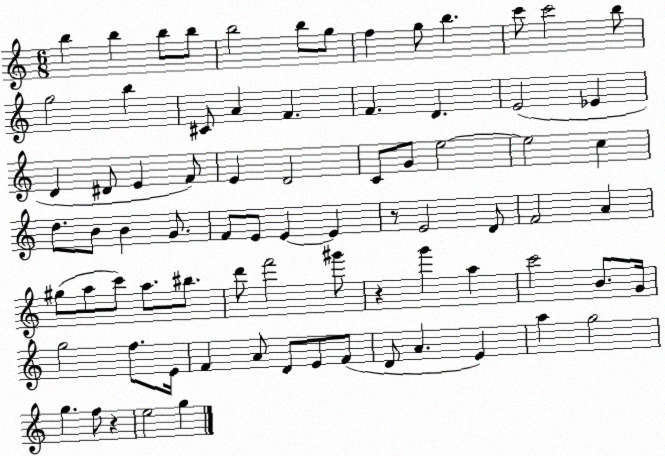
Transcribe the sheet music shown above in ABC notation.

X:1
T:
M:6/8
L:1/8
K:C
b2 b2 b b | b4 b g | f2 g b3 | c' c'4 b |
g4 b2 | ^C A2 F3 | F3 D3 | (E4 _E2 |
D2 ^D E2 F) | E2 D4 | C G e4- | e4 c2 |
d3/2 B B2 G3/2 | F E E2- E2 | z E4 D | F4 A2 |
(^g a c') a3/2 ^b3/2 | d' f'4 ^g' | z2 g'2 a2 | c'4 B3/2 G/2 |
g4 f3/2 E/2 | F2 A D E (F | D A3 E2) | a2 g4 |
g3 f z2 | e4 g2 |]